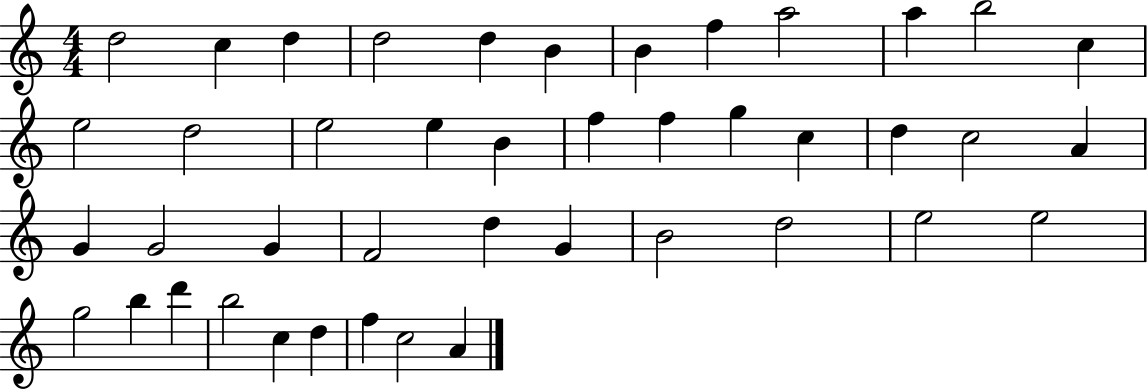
{
  \clef treble
  \numericTimeSignature
  \time 4/4
  \key c \major
  d''2 c''4 d''4 | d''2 d''4 b'4 | b'4 f''4 a''2 | a''4 b''2 c''4 | \break e''2 d''2 | e''2 e''4 b'4 | f''4 f''4 g''4 c''4 | d''4 c''2 a'4 | \break g'4 g'2 g'4 | f'2 d''4 g'4 | b'2 d''2 | e''2 e''2 | \break g''2 b''4 d'''4 | b''2 c''4 d''4 | f''4 c''2 a'4 | \bar "|."
}